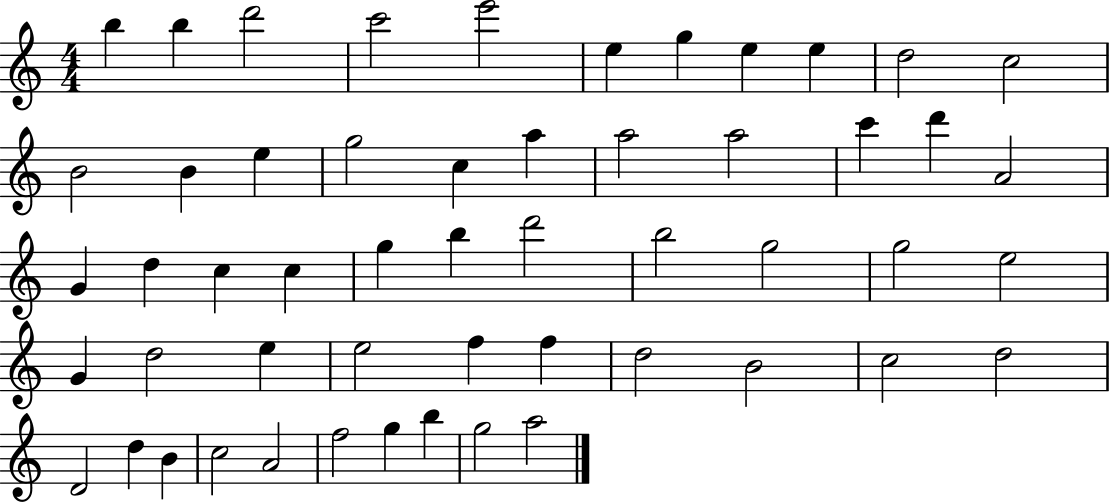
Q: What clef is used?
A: treble